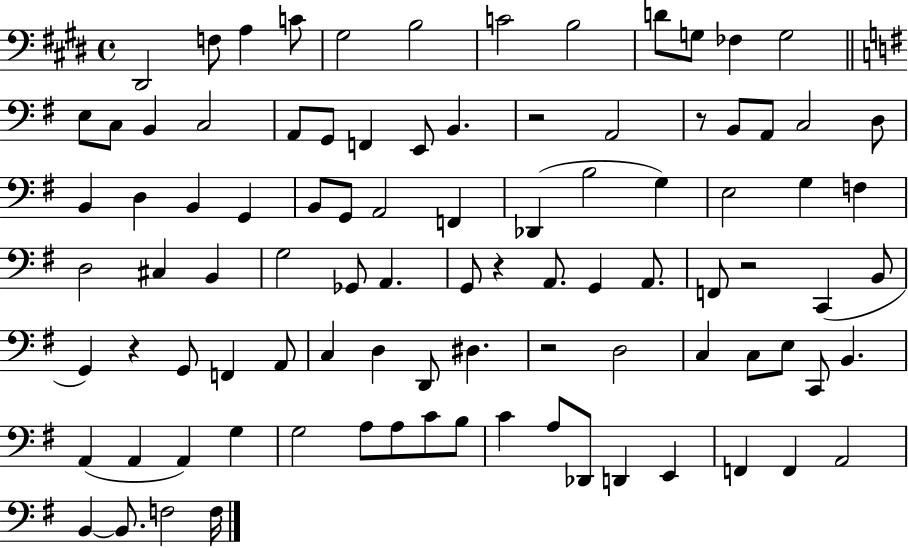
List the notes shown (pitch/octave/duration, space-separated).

D#2/h F3/e A3/q C4/e G#3/h B3/h C4/h B3/h D4/e G3/e Fb3/q G3/h E3/e C3/e B2/q C3/h A2/e G2/e F2/q E2/e B2/q. R/h A2/h R/e B2/e A2/e C3/h D3/e B2/q D3/q B2/q G2/q B2/e G2/e A2/h F2/q Db2/q B3/h G3/q E3/h G3/q F3/q D3/h C#3/q B2/q G3/h Gb2/e A2/q. G2/e R/q A2/e. G2/q A2/e. F2/e R/h C2/q B2/e G2/q R/q G2/e F2/q A2/e C3/q D3/q D2/e D#3/q. R/h D3/h C3/q C3/e E3/e C2/e B2/q. A2/q A2/q A2/q G3/q G3/h A3/e A3/e C4/e B3/e C4/q A3/e Db2/e D2/q E2/q F2/q F2/q A2/h B2/q B2/e. F3/h F3/s